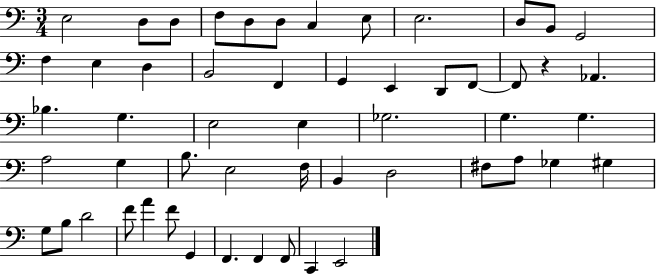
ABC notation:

X:1
T:
M:3/4
L:1/8
K:C clef=bass
E,4 D, D, | F, D, D, C,2 E, | E,6 | D, B,, G,,4 |
F,2 E,2 D,2 | B,,4 F,,2 | G,,2 E,,2 D,, F,,- | F,, z2 _A,,3 |
_B,3 G,3 | E,4 E,2 | _G,6 | G,3 G,3 |
A,4 G,2 | B,3/2 E,4 F,/2 | B,,2 D,4 | ^F, A, _G,2 ^G,2 |
G, B, D4 | F A2 F G,,2 | F,,3 F,,2 F,, | C,,2 E,,4 |]